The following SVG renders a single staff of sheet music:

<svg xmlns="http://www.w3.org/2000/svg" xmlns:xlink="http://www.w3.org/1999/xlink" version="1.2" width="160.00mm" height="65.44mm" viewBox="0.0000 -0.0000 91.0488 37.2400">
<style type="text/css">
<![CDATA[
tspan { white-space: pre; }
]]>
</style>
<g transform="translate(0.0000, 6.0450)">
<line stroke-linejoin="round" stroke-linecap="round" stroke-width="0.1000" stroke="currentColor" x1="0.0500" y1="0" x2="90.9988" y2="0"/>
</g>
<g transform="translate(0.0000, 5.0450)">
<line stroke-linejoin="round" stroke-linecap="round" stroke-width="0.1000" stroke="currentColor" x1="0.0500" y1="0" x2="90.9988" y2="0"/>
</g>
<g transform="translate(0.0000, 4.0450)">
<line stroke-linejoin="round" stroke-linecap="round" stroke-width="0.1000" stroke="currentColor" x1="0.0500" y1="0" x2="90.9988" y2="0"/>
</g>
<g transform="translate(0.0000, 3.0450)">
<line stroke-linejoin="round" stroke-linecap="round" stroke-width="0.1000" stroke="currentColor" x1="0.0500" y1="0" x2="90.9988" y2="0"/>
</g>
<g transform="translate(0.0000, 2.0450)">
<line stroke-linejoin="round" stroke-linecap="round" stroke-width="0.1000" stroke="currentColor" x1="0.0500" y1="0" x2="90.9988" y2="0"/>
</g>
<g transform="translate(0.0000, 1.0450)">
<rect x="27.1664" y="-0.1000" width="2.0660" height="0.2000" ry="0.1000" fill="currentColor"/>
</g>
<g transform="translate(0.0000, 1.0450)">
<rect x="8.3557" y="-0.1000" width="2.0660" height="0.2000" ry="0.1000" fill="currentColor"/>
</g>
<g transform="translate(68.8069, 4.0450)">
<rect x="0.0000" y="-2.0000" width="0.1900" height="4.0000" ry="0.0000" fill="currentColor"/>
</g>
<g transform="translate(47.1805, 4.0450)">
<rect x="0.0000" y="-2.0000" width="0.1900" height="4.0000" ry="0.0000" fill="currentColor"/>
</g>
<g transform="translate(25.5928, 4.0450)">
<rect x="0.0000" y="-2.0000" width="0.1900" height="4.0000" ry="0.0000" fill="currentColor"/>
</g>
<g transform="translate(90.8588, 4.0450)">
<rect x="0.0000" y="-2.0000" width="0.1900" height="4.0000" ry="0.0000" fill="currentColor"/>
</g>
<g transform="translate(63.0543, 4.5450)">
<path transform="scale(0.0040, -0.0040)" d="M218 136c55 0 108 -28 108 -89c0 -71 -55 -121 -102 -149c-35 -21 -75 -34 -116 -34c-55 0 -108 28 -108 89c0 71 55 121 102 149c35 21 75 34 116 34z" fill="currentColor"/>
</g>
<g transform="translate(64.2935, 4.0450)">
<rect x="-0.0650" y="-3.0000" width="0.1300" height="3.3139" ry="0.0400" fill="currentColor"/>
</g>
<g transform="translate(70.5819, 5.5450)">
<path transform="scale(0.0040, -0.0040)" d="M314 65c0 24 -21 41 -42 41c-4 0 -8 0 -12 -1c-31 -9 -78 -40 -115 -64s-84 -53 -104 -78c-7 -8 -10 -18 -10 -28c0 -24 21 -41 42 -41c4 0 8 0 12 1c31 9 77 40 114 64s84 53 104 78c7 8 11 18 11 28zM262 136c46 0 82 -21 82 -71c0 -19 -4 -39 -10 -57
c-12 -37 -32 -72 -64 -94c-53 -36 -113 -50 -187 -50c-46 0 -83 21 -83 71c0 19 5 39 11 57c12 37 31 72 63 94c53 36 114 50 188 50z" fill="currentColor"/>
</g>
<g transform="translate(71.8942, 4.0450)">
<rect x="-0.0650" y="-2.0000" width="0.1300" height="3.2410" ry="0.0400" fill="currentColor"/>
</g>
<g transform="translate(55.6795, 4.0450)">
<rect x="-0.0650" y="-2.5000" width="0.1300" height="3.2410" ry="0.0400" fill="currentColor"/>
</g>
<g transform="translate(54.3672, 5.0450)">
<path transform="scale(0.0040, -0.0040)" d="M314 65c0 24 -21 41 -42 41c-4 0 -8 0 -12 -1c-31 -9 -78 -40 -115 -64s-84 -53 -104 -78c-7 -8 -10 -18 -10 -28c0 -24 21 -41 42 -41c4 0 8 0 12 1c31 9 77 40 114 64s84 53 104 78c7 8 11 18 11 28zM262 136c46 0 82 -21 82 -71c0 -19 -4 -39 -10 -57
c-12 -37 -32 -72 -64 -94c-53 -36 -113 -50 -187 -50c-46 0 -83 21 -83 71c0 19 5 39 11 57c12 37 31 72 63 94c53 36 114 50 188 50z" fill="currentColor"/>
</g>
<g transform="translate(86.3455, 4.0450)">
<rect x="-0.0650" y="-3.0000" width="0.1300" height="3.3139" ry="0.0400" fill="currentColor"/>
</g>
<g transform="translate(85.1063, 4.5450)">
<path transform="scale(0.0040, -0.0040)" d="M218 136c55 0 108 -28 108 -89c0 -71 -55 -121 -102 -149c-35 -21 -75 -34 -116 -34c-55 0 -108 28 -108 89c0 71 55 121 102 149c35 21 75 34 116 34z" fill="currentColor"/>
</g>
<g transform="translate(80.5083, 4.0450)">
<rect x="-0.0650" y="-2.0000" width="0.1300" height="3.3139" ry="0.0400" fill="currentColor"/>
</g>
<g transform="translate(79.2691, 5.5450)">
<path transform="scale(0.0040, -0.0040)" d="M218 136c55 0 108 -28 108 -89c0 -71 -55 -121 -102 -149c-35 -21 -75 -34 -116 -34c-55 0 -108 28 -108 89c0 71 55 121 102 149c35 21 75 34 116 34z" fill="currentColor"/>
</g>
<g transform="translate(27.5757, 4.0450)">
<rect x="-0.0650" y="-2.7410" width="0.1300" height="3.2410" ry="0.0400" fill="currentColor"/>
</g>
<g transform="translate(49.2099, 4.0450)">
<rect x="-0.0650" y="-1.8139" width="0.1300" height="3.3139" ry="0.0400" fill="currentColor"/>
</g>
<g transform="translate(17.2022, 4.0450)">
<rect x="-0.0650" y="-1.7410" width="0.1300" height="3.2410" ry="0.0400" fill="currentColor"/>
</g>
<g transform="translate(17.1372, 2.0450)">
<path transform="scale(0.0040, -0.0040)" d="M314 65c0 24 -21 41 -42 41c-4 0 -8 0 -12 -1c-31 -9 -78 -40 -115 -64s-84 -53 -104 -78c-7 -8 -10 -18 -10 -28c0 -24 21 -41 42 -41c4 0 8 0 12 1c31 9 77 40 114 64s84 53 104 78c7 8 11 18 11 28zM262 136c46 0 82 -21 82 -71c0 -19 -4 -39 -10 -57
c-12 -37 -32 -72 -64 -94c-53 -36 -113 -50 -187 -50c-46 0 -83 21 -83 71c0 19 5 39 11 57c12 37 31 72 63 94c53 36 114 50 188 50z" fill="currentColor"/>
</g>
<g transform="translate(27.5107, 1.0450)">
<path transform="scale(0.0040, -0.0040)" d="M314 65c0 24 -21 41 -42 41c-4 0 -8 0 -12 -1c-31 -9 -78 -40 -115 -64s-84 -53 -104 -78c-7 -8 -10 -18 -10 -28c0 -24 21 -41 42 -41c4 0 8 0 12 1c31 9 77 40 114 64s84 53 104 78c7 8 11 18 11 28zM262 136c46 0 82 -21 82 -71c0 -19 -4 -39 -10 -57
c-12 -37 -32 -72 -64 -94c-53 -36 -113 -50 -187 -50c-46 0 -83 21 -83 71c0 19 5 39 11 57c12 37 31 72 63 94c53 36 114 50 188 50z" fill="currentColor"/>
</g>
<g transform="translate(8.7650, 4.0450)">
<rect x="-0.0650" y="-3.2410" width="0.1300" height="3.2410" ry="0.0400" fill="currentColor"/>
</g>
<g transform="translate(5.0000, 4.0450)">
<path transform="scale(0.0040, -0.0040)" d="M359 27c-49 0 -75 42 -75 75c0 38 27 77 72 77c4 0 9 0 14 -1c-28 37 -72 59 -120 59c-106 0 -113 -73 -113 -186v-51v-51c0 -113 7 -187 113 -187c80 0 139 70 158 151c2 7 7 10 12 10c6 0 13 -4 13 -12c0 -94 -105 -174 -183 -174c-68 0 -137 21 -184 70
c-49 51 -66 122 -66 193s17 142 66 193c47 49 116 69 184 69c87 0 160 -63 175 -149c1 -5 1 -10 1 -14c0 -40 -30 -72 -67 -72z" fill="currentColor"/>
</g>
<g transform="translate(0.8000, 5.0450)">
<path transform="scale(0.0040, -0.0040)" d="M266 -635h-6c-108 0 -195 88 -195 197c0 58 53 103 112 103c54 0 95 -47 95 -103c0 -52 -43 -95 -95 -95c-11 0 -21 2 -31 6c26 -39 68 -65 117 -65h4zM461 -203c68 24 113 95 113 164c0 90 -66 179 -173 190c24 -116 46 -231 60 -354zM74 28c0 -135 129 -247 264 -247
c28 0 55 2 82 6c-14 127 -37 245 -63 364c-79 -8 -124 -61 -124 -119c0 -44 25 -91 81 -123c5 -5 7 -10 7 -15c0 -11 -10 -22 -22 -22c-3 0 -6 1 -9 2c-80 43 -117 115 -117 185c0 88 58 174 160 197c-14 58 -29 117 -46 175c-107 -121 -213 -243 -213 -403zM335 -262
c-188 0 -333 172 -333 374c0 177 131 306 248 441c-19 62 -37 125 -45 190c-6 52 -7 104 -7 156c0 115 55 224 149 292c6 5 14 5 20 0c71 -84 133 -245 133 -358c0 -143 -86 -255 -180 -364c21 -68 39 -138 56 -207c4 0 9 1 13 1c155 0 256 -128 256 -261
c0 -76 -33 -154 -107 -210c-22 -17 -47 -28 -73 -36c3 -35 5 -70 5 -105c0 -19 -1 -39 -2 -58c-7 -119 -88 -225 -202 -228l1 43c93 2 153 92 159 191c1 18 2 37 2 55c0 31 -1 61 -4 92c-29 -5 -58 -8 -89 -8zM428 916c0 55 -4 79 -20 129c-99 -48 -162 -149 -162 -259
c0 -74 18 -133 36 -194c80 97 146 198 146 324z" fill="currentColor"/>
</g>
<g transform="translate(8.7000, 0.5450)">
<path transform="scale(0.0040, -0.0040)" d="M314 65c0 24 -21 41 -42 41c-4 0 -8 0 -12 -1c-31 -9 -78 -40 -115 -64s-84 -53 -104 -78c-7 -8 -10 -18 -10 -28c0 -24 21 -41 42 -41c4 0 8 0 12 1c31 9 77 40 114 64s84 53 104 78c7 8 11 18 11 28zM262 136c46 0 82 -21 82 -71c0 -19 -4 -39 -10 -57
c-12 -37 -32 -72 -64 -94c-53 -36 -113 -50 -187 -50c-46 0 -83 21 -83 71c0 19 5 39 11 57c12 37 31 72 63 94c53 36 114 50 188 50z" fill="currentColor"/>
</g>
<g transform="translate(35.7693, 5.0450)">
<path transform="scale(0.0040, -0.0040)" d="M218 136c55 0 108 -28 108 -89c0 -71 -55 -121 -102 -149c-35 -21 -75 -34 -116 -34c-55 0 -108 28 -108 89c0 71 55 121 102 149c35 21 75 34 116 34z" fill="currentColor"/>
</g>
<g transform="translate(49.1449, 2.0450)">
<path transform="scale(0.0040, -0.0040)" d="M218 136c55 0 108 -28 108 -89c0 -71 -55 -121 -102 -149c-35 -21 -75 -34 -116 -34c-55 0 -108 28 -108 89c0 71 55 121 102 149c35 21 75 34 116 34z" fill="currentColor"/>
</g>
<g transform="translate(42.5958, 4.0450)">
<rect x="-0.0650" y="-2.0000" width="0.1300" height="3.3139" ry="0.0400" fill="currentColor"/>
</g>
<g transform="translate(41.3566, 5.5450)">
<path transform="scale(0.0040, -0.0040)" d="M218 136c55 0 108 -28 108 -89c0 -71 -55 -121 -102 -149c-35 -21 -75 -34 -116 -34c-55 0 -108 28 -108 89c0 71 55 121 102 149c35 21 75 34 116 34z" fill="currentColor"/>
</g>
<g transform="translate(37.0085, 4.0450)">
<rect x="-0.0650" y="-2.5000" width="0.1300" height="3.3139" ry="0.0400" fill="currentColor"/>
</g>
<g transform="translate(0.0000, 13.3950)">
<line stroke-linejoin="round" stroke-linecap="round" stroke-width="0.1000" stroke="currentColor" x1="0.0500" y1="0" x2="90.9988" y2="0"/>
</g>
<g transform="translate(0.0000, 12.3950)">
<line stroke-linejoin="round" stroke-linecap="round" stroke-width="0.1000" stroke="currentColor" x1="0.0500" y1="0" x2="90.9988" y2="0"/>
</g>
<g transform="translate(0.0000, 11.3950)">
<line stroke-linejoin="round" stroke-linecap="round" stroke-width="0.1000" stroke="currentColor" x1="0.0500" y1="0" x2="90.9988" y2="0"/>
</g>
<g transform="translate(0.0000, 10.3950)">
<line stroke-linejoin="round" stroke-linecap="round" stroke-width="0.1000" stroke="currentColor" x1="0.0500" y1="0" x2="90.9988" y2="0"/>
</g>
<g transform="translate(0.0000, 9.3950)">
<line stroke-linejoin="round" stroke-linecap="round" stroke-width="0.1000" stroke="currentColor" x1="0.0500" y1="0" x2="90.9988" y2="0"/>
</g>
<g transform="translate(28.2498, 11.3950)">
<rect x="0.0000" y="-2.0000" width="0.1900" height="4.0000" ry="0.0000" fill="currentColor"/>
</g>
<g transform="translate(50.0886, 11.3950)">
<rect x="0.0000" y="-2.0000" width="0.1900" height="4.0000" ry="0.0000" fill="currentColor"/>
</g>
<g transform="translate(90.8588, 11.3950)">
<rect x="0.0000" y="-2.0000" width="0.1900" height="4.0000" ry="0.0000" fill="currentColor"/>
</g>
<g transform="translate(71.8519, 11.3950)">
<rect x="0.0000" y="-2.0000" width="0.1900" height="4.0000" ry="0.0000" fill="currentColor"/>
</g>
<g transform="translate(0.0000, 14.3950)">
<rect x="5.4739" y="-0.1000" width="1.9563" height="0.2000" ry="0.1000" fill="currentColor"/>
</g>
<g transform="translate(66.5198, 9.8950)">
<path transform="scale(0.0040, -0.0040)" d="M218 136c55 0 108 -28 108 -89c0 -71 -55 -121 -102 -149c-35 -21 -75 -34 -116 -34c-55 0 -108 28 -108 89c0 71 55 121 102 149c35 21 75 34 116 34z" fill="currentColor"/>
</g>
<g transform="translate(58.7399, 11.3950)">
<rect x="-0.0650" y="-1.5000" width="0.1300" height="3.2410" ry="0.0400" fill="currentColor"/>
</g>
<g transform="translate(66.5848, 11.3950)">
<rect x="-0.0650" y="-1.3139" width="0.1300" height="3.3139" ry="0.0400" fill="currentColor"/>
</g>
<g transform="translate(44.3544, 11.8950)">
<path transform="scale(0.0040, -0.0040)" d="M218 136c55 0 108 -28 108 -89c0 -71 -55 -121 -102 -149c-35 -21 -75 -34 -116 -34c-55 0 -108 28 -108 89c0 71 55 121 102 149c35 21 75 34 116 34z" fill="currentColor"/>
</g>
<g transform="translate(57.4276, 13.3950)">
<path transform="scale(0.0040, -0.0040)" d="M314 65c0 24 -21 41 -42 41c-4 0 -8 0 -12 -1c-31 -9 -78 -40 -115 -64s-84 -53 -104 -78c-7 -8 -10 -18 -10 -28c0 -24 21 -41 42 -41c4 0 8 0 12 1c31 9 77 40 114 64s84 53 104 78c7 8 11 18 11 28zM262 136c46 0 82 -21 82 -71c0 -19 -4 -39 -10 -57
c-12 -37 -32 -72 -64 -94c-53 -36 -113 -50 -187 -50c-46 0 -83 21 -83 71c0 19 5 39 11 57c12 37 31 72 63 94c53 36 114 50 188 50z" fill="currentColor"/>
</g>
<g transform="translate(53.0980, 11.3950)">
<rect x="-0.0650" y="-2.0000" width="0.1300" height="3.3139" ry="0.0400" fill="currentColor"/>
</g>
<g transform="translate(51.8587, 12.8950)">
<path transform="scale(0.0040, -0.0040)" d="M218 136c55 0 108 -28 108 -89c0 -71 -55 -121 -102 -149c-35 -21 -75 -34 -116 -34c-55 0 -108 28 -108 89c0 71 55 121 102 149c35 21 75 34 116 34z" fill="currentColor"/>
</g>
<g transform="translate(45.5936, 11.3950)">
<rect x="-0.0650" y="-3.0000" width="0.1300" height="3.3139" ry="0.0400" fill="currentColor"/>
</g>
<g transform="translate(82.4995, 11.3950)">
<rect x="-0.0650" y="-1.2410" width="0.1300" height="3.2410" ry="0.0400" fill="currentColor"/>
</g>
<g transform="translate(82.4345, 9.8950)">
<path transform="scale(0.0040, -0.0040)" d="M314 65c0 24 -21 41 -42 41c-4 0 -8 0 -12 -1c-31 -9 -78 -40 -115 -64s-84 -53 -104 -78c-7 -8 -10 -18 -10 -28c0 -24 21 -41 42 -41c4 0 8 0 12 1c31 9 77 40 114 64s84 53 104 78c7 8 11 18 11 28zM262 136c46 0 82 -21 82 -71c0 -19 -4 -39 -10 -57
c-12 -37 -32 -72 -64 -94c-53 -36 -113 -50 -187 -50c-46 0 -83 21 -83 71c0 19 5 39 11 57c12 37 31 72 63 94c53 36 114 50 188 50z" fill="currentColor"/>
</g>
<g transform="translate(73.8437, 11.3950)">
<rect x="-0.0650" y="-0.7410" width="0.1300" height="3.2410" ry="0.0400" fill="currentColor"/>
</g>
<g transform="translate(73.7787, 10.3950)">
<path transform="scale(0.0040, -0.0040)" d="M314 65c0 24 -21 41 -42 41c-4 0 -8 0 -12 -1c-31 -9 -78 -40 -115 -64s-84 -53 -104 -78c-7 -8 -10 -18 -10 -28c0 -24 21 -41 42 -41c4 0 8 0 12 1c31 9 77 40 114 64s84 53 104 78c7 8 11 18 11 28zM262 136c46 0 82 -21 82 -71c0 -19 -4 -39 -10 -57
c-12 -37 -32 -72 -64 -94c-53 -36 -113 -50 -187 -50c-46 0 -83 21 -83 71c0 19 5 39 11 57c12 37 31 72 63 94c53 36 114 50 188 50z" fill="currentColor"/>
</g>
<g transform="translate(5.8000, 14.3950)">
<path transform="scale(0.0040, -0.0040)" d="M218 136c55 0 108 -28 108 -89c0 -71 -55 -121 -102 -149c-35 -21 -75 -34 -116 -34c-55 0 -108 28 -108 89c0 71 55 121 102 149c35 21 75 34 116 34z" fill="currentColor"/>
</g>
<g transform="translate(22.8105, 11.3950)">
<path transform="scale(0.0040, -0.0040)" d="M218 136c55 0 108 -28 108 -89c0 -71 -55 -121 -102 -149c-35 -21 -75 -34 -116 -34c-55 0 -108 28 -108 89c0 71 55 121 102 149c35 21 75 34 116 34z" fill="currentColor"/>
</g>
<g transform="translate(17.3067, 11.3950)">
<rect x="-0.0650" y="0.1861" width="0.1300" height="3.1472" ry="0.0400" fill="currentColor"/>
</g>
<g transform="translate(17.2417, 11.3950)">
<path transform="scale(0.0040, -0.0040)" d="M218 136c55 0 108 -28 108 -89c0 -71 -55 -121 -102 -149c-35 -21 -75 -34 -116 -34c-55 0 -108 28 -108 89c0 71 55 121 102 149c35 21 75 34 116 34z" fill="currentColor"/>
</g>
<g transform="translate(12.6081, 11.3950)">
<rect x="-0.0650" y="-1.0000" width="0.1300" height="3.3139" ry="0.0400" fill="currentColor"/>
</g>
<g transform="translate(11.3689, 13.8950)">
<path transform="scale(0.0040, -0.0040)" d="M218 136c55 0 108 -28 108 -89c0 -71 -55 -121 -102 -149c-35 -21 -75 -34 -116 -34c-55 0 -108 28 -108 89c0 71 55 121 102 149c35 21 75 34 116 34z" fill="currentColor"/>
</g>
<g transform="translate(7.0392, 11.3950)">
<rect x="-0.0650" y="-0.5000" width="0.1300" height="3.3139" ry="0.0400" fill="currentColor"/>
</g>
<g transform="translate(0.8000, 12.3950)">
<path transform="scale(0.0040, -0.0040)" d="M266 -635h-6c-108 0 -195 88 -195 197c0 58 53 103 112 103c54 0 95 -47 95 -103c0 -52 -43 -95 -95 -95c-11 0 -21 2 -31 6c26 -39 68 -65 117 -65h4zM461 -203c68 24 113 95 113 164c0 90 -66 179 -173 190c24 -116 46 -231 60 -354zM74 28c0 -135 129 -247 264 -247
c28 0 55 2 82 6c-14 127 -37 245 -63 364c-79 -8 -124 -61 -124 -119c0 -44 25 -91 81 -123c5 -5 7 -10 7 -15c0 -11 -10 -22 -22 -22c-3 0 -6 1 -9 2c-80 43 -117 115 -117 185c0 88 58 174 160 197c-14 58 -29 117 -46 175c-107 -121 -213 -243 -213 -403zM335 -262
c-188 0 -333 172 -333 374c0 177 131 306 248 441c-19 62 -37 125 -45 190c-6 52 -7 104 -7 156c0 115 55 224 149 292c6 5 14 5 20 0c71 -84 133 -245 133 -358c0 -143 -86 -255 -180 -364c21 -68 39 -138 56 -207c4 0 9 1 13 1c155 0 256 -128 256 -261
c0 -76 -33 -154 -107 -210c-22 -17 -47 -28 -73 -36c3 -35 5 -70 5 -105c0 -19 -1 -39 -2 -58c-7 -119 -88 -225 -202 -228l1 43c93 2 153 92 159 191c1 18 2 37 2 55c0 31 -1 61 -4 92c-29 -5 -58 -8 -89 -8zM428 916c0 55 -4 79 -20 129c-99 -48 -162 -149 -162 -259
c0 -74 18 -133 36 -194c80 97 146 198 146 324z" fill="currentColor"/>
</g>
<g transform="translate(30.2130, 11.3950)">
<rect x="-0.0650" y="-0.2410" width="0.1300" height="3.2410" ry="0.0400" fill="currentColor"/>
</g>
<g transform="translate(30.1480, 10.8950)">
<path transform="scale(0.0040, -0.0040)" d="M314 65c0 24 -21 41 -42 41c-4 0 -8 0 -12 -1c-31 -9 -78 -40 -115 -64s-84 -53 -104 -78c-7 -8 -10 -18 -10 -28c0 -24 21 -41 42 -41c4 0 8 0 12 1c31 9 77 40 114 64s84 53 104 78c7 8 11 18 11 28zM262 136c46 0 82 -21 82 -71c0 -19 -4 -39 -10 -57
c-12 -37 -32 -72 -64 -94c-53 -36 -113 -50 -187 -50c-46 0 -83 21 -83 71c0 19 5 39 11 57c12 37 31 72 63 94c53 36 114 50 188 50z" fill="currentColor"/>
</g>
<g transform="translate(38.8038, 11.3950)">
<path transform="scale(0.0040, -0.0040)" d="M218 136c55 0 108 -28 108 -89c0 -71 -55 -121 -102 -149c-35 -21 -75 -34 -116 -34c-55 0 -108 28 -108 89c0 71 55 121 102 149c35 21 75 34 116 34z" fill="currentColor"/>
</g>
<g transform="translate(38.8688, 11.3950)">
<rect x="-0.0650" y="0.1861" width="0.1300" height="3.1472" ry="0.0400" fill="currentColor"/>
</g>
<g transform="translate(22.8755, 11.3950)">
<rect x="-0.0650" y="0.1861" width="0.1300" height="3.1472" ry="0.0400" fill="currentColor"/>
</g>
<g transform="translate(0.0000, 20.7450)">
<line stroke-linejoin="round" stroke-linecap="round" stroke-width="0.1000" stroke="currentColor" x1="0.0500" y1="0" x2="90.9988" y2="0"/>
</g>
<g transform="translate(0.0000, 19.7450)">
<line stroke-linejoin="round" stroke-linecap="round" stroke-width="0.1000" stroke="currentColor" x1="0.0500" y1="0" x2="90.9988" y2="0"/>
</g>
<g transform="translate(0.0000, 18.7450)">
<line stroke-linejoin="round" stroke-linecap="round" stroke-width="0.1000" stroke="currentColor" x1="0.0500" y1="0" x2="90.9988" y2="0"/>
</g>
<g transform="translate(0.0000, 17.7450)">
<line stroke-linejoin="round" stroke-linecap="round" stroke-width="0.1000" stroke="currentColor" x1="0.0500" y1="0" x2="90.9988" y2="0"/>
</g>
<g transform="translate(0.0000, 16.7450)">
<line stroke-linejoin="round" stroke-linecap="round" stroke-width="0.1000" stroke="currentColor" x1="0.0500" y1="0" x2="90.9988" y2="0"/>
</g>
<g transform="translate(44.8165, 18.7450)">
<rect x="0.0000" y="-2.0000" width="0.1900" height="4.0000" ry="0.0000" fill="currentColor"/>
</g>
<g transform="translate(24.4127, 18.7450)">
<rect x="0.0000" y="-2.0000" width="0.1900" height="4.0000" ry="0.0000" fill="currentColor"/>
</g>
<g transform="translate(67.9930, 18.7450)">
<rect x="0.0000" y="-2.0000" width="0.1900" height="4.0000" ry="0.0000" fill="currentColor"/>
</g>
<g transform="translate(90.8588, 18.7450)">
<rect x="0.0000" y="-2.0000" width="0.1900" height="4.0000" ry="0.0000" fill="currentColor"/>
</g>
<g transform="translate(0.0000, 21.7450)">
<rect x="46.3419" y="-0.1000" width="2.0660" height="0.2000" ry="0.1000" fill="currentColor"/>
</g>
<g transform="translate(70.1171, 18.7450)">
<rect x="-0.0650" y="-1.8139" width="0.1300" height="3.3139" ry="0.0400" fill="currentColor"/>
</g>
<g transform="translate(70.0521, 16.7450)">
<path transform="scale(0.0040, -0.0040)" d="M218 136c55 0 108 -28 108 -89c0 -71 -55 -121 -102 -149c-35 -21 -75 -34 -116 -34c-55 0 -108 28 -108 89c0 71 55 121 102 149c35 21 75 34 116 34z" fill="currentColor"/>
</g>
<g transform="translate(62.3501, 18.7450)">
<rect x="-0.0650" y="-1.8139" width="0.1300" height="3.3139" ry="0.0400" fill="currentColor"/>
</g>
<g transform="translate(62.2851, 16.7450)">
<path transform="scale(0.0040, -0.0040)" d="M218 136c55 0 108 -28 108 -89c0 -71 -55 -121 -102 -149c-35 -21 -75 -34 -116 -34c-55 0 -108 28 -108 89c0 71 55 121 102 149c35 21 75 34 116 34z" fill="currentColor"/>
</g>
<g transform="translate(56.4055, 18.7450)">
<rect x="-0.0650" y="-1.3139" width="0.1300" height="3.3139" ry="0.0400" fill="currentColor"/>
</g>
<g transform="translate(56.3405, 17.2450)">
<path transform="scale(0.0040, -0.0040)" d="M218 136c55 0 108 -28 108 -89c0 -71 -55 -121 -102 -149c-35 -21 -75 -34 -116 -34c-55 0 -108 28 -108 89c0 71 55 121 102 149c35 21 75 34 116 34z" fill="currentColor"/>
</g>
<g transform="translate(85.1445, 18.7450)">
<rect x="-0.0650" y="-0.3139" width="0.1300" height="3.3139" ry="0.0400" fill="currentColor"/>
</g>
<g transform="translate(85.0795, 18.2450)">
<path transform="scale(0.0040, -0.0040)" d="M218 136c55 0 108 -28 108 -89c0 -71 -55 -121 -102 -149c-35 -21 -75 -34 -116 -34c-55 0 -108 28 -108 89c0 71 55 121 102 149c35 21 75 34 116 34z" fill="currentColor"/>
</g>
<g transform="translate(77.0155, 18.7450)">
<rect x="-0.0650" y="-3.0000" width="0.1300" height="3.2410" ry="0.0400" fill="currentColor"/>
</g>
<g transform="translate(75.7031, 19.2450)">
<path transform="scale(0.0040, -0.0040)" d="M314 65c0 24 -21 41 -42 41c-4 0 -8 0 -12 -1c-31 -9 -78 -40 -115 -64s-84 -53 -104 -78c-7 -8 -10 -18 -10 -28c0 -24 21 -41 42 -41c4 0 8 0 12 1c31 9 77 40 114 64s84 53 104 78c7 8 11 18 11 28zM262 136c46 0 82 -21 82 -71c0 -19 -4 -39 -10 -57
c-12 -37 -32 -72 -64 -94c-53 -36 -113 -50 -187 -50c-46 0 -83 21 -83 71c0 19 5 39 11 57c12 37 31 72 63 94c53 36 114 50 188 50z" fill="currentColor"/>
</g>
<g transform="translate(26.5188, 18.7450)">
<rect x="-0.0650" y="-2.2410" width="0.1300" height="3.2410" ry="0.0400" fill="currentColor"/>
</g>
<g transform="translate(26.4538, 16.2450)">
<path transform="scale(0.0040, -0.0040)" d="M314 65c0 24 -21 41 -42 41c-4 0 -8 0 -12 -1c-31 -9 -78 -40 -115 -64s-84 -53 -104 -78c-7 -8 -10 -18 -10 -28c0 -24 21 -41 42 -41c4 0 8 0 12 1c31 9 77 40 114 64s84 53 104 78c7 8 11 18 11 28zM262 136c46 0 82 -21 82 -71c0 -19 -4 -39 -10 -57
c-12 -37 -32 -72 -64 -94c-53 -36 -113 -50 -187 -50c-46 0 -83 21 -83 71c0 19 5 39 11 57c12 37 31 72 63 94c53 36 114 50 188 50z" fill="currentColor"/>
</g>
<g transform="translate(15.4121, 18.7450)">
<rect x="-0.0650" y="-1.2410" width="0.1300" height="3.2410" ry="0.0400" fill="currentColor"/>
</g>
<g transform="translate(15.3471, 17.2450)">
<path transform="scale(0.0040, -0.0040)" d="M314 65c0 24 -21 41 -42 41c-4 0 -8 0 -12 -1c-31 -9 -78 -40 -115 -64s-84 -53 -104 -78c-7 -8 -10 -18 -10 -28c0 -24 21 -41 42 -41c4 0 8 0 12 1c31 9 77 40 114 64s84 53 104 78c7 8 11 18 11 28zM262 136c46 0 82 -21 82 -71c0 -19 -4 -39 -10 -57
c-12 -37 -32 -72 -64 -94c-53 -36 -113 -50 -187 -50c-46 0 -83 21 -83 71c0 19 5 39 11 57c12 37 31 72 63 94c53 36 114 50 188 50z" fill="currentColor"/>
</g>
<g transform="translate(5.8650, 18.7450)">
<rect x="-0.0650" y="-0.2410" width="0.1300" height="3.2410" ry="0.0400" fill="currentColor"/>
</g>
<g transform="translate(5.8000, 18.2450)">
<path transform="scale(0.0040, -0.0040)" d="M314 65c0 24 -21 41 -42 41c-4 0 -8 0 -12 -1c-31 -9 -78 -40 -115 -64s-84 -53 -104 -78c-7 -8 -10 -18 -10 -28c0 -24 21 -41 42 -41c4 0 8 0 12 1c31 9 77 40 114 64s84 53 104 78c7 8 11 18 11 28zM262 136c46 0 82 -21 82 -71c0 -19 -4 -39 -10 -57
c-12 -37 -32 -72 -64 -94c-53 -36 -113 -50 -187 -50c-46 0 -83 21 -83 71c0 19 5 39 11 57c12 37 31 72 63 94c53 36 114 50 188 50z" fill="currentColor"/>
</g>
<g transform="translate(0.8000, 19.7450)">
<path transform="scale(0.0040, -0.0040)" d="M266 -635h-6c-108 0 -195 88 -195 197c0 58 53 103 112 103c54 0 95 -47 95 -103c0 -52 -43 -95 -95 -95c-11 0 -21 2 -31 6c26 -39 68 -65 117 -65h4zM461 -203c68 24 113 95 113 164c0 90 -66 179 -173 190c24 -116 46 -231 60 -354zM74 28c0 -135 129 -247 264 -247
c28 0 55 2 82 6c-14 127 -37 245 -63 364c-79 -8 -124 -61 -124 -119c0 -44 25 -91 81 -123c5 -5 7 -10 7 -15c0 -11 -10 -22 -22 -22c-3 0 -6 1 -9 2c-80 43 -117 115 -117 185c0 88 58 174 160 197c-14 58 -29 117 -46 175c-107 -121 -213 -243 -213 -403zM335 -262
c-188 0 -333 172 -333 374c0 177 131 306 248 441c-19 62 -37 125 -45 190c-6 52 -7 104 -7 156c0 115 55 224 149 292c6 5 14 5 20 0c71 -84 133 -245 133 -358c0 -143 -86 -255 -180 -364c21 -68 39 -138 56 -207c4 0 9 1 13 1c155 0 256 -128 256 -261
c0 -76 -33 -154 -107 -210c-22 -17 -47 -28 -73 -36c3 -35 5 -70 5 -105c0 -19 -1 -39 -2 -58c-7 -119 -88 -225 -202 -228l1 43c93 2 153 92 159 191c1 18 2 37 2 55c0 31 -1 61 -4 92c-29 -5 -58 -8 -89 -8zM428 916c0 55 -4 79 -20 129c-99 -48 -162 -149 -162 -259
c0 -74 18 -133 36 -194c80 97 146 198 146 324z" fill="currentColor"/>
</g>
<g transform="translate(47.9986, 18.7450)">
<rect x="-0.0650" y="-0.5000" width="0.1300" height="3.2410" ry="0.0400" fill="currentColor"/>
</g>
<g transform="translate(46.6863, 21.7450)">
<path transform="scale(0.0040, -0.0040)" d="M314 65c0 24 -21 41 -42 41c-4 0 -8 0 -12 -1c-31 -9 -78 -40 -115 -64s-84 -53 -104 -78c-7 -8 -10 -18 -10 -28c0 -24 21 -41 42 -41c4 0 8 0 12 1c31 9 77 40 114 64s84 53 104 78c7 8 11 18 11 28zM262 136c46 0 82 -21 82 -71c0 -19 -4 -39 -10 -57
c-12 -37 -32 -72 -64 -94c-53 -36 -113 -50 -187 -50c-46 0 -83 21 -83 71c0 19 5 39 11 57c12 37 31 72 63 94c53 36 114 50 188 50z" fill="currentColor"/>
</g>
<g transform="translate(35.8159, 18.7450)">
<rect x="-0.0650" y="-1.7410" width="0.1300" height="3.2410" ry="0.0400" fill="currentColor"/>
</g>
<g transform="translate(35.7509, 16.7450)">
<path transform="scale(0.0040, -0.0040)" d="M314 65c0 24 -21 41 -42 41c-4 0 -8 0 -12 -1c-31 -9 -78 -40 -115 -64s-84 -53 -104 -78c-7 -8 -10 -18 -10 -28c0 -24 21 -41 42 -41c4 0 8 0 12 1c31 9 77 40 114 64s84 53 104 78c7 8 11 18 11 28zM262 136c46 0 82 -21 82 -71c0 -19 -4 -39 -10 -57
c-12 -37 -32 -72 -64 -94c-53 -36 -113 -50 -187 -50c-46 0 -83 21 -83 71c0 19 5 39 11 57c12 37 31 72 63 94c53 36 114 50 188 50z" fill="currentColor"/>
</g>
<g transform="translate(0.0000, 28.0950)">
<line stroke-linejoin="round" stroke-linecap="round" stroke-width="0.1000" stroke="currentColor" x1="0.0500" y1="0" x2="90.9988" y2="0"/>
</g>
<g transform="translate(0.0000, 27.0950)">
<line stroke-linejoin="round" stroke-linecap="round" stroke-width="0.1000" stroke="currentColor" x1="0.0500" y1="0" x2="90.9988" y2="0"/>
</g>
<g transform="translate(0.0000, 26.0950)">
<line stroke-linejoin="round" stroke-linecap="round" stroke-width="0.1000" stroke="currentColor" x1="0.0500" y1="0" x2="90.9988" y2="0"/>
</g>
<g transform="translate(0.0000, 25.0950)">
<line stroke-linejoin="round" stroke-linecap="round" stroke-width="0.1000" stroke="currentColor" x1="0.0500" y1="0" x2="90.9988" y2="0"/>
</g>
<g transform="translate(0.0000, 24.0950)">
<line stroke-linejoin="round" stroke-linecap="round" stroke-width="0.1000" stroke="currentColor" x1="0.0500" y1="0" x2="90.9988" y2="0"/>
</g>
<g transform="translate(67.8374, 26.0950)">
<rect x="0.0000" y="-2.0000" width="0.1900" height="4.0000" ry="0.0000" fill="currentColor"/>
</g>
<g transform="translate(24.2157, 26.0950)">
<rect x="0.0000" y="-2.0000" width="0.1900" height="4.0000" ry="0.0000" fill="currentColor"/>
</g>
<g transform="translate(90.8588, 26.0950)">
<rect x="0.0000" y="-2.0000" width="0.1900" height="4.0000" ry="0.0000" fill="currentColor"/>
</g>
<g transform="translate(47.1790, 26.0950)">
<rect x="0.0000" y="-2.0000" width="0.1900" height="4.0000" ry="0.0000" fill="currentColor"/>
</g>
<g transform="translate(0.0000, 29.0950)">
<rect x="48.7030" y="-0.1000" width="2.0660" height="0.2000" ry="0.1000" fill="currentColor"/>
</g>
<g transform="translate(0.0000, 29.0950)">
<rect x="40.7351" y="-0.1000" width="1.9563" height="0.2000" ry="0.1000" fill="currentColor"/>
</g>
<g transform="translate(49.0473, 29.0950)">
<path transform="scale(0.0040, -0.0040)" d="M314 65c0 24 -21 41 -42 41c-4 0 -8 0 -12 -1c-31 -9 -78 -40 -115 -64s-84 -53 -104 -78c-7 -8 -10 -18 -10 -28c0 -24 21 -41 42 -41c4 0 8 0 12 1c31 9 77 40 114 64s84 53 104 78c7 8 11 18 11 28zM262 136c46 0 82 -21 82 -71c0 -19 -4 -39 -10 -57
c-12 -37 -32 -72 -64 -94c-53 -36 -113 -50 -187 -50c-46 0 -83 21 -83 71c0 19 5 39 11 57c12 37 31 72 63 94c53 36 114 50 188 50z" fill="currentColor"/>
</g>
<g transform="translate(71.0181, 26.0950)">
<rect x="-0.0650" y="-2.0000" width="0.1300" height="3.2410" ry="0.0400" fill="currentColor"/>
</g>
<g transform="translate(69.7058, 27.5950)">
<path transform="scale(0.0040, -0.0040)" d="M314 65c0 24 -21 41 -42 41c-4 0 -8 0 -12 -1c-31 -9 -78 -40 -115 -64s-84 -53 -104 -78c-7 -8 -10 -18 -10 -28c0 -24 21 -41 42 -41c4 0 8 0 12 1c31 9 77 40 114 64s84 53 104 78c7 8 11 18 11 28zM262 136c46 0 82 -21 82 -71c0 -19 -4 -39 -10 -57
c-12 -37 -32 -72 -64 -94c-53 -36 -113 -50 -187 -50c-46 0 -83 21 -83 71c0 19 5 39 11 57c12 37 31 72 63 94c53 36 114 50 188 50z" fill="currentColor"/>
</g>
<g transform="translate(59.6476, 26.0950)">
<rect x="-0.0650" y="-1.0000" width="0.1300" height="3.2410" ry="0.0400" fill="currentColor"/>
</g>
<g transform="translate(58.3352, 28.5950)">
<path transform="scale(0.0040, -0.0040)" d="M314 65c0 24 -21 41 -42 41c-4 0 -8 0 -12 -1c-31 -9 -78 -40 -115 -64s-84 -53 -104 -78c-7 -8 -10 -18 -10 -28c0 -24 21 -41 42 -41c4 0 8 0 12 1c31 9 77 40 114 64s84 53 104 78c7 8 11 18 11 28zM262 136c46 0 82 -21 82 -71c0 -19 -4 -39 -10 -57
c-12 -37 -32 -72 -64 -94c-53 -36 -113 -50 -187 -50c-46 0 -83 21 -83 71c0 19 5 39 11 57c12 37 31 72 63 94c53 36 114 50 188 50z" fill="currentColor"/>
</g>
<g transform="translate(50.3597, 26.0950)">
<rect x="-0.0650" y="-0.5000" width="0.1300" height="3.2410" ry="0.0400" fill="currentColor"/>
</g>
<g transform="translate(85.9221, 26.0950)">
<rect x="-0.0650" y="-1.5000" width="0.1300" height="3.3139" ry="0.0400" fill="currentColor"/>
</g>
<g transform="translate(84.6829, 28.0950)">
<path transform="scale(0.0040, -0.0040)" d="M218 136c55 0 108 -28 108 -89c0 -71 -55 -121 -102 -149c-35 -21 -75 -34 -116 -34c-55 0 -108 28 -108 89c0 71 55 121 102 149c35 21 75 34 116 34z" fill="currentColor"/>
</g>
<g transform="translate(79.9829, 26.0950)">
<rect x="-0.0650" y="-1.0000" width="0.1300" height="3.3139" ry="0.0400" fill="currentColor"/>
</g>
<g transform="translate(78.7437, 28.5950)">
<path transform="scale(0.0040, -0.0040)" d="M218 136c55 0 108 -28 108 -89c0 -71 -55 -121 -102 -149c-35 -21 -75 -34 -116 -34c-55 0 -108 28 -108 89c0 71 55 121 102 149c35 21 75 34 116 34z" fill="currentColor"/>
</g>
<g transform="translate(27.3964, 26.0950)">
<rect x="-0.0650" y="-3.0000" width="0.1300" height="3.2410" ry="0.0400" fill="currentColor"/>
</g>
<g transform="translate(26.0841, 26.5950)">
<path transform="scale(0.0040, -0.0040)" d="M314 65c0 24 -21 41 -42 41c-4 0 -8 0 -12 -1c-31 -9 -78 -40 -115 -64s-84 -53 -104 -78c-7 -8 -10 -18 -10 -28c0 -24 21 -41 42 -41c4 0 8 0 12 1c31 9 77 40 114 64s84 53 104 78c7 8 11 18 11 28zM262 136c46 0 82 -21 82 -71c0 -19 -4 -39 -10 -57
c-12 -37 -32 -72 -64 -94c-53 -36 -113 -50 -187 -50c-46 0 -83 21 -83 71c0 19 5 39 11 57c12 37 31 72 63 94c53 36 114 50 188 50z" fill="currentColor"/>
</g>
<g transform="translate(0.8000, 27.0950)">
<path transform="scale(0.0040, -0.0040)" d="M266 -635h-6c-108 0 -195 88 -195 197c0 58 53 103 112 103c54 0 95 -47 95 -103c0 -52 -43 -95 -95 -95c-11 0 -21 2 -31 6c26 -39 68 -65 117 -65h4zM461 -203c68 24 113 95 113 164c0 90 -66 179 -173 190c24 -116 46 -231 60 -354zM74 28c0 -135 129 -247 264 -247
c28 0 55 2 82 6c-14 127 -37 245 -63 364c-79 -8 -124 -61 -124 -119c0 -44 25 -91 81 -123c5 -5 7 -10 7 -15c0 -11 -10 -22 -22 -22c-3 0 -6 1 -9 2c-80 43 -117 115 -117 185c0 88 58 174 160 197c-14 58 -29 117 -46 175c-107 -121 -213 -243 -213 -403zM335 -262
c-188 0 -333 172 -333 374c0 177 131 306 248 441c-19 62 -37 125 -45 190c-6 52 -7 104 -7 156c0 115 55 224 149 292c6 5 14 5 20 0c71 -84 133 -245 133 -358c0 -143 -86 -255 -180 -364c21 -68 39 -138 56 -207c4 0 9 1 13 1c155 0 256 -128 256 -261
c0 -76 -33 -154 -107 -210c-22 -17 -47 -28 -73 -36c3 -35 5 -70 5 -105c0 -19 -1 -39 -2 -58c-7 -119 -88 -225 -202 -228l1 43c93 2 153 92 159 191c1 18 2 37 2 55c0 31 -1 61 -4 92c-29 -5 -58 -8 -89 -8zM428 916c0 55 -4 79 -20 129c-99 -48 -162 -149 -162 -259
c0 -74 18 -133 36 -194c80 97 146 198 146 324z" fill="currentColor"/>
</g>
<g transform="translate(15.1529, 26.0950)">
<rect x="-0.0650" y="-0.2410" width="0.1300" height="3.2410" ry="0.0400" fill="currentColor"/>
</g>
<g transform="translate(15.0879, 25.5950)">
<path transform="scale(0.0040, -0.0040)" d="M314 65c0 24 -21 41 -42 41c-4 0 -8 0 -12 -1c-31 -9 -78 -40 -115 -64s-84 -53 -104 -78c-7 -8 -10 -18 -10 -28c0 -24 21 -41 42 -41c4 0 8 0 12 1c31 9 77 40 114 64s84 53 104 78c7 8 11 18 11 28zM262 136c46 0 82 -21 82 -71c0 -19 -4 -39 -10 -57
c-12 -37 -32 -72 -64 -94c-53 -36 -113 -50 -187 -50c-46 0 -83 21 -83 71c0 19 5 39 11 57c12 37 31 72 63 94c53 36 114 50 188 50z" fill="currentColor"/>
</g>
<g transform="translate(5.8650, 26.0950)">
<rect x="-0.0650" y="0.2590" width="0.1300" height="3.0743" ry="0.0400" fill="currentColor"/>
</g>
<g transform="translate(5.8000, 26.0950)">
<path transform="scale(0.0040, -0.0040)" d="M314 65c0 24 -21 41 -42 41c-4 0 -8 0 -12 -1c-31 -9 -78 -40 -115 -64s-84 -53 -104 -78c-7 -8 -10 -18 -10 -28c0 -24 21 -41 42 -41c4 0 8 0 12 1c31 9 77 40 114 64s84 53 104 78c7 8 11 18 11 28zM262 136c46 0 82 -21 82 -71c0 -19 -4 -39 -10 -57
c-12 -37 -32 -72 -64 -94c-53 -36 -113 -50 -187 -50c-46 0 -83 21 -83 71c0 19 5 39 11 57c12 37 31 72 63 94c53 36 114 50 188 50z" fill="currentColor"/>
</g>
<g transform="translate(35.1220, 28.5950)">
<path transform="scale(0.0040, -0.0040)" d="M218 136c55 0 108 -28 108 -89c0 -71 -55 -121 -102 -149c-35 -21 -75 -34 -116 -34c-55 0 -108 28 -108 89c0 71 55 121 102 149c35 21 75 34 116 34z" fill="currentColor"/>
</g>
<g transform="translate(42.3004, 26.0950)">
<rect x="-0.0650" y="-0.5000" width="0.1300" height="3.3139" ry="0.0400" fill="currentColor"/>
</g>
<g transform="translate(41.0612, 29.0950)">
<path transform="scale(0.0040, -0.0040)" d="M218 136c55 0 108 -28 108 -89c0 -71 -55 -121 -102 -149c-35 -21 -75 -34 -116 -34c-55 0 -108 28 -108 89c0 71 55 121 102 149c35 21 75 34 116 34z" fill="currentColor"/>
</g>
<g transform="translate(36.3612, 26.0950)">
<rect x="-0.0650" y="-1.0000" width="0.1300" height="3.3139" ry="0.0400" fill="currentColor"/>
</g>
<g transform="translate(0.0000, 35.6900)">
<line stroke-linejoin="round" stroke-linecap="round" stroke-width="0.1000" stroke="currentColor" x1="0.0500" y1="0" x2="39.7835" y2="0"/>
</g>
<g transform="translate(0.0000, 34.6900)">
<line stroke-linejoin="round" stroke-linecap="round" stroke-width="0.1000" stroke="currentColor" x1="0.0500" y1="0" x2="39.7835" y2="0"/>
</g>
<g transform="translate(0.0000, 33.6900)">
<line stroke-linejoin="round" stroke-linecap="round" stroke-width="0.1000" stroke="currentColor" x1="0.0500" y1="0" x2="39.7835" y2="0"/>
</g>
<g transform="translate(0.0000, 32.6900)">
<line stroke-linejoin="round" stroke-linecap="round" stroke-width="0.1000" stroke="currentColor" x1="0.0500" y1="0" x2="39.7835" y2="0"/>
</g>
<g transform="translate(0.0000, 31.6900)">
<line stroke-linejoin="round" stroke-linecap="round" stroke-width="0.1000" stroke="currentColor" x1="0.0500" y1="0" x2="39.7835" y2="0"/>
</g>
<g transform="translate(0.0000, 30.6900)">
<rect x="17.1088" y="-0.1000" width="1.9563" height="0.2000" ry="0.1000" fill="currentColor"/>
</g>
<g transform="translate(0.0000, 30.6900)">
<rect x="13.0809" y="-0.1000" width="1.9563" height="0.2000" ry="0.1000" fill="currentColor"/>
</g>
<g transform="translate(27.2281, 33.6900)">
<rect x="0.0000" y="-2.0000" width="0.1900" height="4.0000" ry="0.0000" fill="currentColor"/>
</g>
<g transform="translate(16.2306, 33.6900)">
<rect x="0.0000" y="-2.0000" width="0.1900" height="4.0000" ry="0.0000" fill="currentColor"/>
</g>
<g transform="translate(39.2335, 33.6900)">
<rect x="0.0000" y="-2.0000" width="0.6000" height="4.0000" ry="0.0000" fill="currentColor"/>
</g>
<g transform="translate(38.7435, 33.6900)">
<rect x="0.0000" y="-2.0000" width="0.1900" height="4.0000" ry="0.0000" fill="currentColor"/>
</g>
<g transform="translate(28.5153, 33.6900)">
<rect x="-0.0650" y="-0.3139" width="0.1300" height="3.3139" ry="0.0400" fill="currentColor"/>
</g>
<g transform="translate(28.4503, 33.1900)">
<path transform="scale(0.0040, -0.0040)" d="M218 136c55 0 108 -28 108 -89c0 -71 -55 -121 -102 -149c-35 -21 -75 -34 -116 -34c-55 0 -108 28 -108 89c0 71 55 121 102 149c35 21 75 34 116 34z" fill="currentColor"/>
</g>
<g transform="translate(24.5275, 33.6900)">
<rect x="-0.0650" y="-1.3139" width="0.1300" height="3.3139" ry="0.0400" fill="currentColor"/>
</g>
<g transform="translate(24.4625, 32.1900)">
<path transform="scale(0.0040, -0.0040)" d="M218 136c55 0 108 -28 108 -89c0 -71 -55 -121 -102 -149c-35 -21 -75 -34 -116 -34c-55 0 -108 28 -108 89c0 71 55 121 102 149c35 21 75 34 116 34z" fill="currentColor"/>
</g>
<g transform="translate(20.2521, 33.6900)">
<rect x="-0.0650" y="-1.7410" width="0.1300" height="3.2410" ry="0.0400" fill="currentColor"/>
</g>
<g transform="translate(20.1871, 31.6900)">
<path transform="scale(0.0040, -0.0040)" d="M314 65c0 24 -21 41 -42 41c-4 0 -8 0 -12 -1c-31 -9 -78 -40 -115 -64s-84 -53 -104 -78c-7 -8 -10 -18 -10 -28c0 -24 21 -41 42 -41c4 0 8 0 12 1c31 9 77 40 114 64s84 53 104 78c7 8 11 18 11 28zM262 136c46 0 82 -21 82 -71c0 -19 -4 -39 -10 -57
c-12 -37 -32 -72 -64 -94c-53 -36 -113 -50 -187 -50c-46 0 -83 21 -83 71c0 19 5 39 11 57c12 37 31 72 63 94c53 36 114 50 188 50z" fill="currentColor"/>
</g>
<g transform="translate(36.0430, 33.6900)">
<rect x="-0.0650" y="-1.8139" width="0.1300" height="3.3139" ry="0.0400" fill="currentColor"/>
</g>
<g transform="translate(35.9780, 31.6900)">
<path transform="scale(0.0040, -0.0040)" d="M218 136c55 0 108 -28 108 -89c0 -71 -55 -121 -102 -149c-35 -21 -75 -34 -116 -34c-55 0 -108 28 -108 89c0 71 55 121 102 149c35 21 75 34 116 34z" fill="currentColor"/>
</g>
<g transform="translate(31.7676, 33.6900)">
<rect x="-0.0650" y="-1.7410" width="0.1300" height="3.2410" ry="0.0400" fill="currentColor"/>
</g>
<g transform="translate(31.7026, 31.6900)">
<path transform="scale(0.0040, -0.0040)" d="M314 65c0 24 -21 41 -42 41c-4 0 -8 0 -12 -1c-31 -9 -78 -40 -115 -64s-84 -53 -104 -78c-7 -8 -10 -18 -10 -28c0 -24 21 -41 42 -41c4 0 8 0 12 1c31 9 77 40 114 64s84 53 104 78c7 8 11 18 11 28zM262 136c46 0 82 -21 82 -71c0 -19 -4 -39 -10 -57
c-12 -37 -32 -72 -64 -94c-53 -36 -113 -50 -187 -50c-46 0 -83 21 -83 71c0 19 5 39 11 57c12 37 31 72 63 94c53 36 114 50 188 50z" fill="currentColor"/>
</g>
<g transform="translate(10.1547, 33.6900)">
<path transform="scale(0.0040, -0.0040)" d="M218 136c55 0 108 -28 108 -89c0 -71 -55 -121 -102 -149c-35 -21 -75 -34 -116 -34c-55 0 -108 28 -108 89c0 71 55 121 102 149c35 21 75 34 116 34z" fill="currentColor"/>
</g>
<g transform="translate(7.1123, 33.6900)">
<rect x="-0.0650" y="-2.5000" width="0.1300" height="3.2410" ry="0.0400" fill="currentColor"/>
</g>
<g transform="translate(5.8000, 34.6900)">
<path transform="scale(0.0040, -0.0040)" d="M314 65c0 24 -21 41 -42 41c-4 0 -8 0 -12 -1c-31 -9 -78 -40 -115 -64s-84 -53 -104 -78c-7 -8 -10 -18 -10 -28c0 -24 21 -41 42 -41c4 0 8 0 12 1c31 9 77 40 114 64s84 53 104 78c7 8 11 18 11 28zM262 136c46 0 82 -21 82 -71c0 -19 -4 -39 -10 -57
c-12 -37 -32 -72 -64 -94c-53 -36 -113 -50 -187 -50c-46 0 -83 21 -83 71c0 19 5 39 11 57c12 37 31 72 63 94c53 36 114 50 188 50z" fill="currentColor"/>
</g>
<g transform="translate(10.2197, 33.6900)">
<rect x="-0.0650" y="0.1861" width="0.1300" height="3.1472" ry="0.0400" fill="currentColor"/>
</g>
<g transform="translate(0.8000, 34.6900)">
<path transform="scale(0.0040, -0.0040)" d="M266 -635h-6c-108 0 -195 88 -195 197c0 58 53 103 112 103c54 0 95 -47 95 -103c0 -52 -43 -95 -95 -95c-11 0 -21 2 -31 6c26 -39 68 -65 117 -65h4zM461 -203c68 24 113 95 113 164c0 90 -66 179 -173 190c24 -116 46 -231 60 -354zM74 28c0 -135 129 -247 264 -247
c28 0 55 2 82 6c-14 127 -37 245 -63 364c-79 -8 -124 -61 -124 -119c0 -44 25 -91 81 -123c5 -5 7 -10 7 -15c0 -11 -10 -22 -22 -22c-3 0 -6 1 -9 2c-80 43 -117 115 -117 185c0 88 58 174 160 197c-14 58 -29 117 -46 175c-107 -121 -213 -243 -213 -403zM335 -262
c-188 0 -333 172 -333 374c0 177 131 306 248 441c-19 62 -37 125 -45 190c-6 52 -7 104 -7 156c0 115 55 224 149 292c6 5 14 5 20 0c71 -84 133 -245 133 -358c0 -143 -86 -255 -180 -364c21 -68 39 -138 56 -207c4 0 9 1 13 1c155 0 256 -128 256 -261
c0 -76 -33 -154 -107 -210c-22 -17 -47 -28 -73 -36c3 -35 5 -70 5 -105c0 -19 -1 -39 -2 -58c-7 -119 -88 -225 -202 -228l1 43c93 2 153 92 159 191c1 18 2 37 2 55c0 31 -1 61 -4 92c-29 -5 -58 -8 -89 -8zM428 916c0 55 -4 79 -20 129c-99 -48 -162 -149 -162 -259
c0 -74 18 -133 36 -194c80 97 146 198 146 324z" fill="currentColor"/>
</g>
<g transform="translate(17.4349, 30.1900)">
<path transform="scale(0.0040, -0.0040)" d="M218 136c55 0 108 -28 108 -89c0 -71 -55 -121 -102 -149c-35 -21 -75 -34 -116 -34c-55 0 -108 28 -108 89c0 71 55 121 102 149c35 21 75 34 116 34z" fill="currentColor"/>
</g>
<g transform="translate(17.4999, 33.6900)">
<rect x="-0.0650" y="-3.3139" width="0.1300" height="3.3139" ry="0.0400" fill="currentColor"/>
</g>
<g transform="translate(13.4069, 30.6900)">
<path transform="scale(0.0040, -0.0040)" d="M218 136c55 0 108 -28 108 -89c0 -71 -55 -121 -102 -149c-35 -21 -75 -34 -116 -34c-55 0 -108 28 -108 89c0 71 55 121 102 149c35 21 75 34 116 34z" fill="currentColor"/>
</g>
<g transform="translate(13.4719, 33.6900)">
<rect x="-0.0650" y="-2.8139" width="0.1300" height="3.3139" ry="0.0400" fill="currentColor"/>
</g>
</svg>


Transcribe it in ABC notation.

X:1
T:
M:C
L:1/8
K:C
b4 f4 | a4 G2 F2 | f2 G4 A2 | F4 F2 A2 |
C2 D2 B2 B2 | c4 B2 A2 | F2 E4 e2 | d4 e4 |
c4 e4 | g4 f4 | C4 e2 f2 | f2 A4 c2 |
B4 c4 | A4 D2 C2 | C4 D4 | F4 D2 E2 |
G4 B2 a2 | b2 f4 e2 | c2 f4 f2 |]